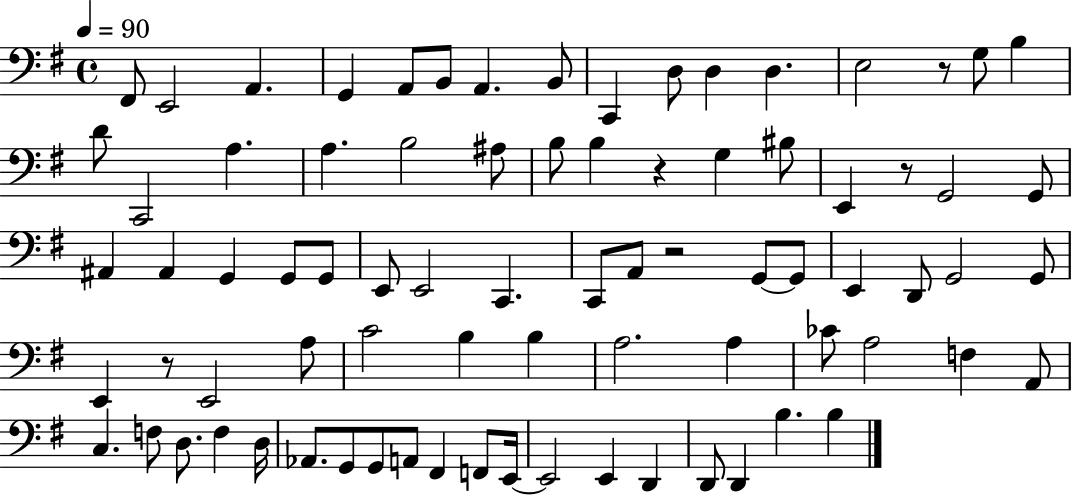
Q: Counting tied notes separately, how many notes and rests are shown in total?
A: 80